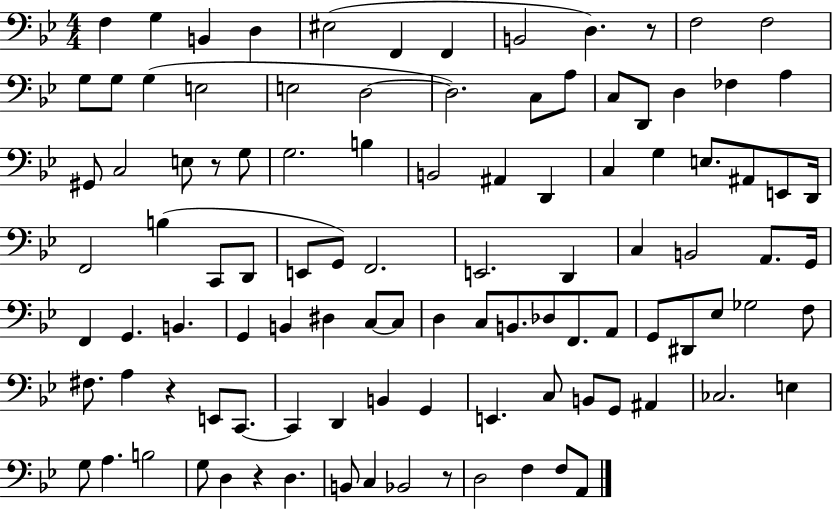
X:1
T:
M:4/4
L:1/8
K:Bb clef=bass
F,2 G,2 =B,,2 D,2 | (^E,4 F,,2 F,,2 | =B,,4 D,3) z | F,4 F,4 |
G, G, (G,2 =E,4 | =E,4 D,4- | D,6) C, A, | C, D,, D,2 _F,2 A,2 |
^G,, C,4 =E, z =G, | G,6 =B,2 | =B,,4 ^A,,2 D,,2 | C,2 G,2 =E,3/2 ^A,, =E,, D,,/2 |
F,,4 (=B,2 C,, D,, | =E,, G,,) F,,6 | =E,,6 D,,2 | C,2 =B,,4 A,,3/2 G,,/2 |
F,,2 G,,3 =B,,3 | G,,2 =B,,2 ^D,2 C,- C, | D,2 C, =B,,3/2 _D, F,,3/2 A,, | G,, ^D,, E, _G,4 F, |
^F,3/2 A,2 z2 =E,, C,,3/2- | C,,2 D,,2 =B,,2 G,,2 | =E,,3 C, =B,, G,, ^A,,2 | _C,6 =E,2 |
G, A,3 =B,4 | G, D,2 z2 D,3 | =B,, C,2 _B,,4 z | D,4 F,2 F, A,, |]